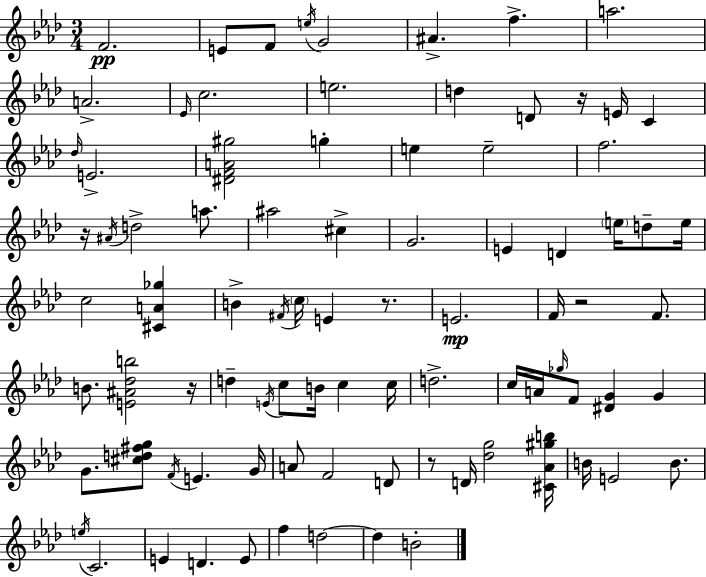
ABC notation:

X:1
T:
M:3/4
L:1/8
K:Fm
!pp!F6 | =E F {/=e/2} G4 | !accent!^A3 !accent!f3 | =a6 |
!accent!=A6 | {E/2} c6 | =e6 | =d2 =D z/2 =E/2 C2 |
{d/2} !accent!=E6 | [^DF=A^g]4 .=g2 | =e2 !tenuto!=e4 | f6 |
z/2 {/^A/2} !accent!=d4 =a3/2 | ^a4 !accent!^c2 | G6 | =E2 =D2 =e/2 !tenuto!=d =e/2 |
c4 [^C=A_g]2 | !accent!=B2 {/^F/2} c/2 =E2 z3/2 | !mp!=E6 | F/2 z4 F3/2 |
=B3/2 [=E^Ad=b]4 z/2 | !tenuto!=d2 {/=E/2} c =B/2 c2 c/2 | !accent!=d6 | c/2 =A/2 {_g/2} F [^D=G]2 =G2 |
G3/2 [^c=d^fg] {/=F/2} =E3 G/2 | =A F4 =D | z =D/2 [_dg]4 [^CA^g=b]/2 | =B/2 =E4 =B3/2 |
{/=e/2} C6 | =E2 =D3 =E | f2 =d4- | =d2 .=B4 |]